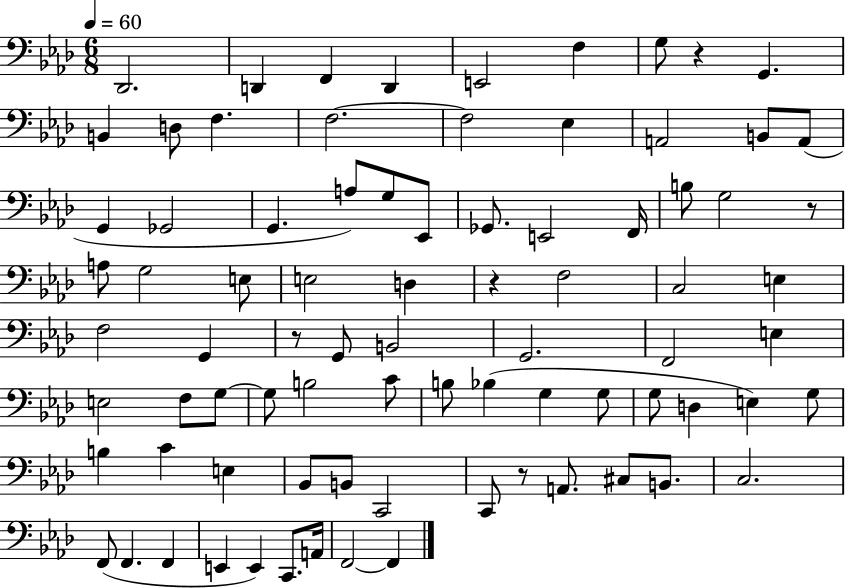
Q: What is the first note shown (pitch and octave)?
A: Db2